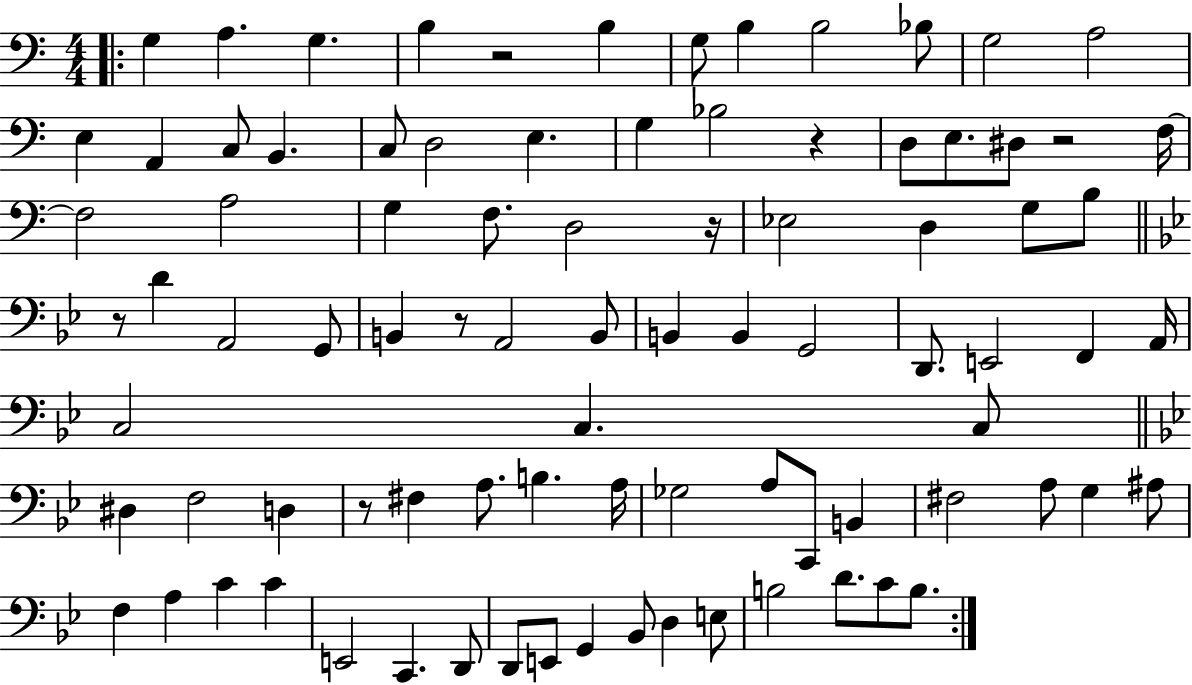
X:1
T:
M:4/4
L:1/8
K:C clef=bass
|: G,2 A,3 G,3 | B,2 z4 B,2 | G, B,2 B,4 _B, | G,4 A,4 |
E,2 A,,2 C, B,,3 | C, D,4 E,3 | G,2 _B,4 z2 | D, E,3/2 ^D, z4 F,/2- |
F,4 A,4 | G,2 F,3/2 D,4 z/2 | _E,4 D,2 G, B, ||
K:Gm clef=bass
z D2 A,,4 G,, | =B,,2 z A,,4 =B,, | =B,,2 =B,,2 G,,4 | D,,3/2 =E,,4 F,,2 A,,/2 |
C,4 C,3 C, ||
K:Gm clef=bass
^D,2 F,4 =D,2 | z ^F,2 A,3/2 =B,3 A,/2 | _G,4 A, C,, =B,,2 | ^F,4 A, G,2 ^A, |
F,2 A,2 C2 C2 | =E,,4 C,,3 D,, | D,, =E,, G,,2 B,, D,2 =E, | =B,4 D3/2 C =B,3/2 :|